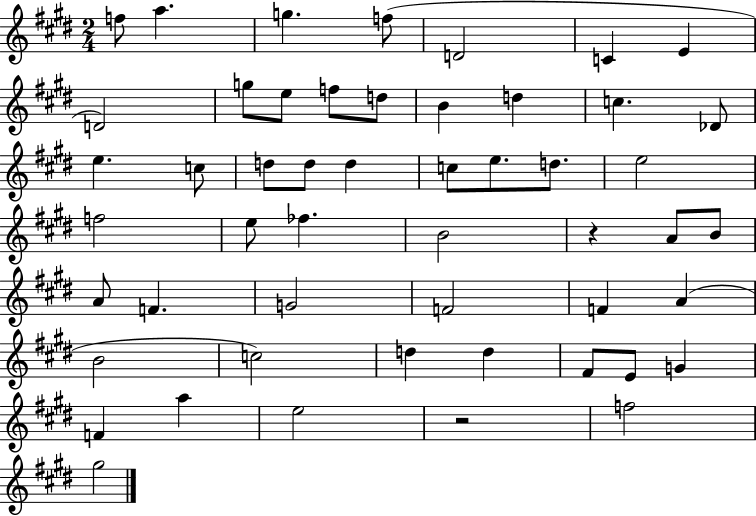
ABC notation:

X:1
T:
M:2/4
L:1/8
K:E
=f a3 | =g3 (=f | =D4 | =C2 E2 |
=D4) | =g e =f =d | B2 =d2 | =c3 _D |
e3 =c | =d =d =d2 | =c e3/2 =d3/2 | e4 |
=f4 | e _f3 | B4 | z2 A B |
A =F3 | =G4 | =F4 | =F2 (A2 |
B4 | =c4) | =d2 =d2 | F E =G2 |
=F2 a2 | e4 | z4 | =f4 |
g4 |]